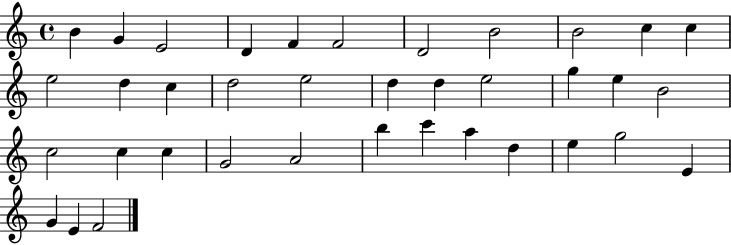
{
  \clef treble
  \time 4/4
  \defaultTimeSignature
  \key c \major
  b'4 g'4 e'2 | d'4 f'4 f'2 | d'2 b'2 | b'2 c''4 c''4 | \break e''2 d''4 c''4 | d''2 e''2 | d''4 d''4 e''2 | g''4 e''4 b'2 | \break c''2 c''4 c''4 | g'2 a'2 | b''4 c'''4 a''4 d''4 | e''4 g''2 e'4 | \break g'4 e'4 f'2 | \bar "|."
}